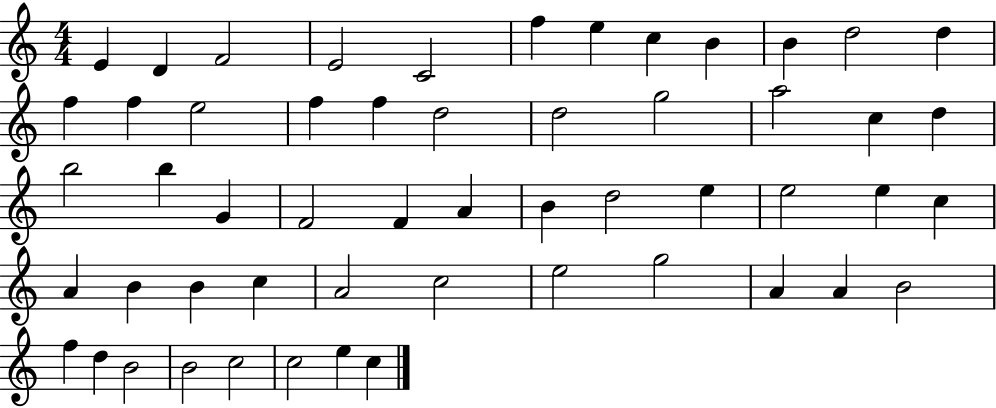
X:1
T:
M:4/4
L:1/8
K:C
E2 D2 F4 | E4 C4 | f2 e2 c2 B2 | B2 d4 d2 |
f2 f2 e4 | f2 f2 d4 | d4 g4 | a4 c2 d2 |
b4 b2 G2 | F4 F2 A2 | B2 d4 e2 | e4 e2 c2 |
A2 B2 B2 c2 | A4 c4 | e4 g4 | A2 A2 B4 |
f2 d2 B4 | B4 c4 | c4 e2 c2 |]